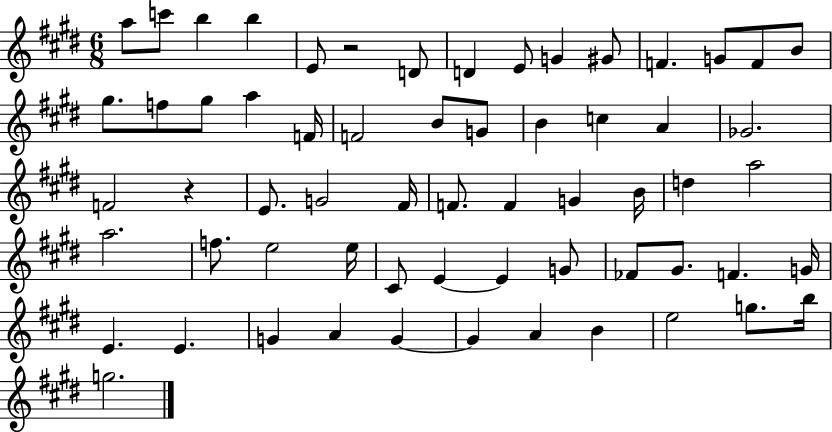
X:1
T:
M:6/8
L:1/8
K:E
a =c' b2 b2 | E z4 =D | =D2 E =G2 ^G | =F3 =G =F B |
g3/2 =f g a2 =F/2 | =F4 B =G | B2 =c2 A2 | _G6 |
=F4 z2 | E3/2 =G4 F/2 | =F3/2 =F2 =G2 B/2 | =d2 a4 |
a6 | =f3/2 e4 e/2 | C E2- E2 =G | _F G3/2 =F3 =G/2 |
E3 E3 | =G2 A2 =G2- | =G2 A2 B2 | e4 =g3/2 b/2 |
=g6 |]